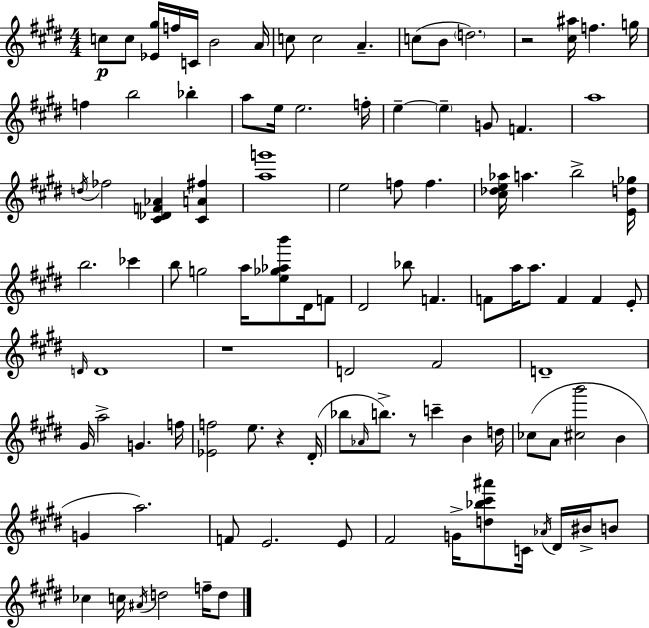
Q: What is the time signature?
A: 4/4